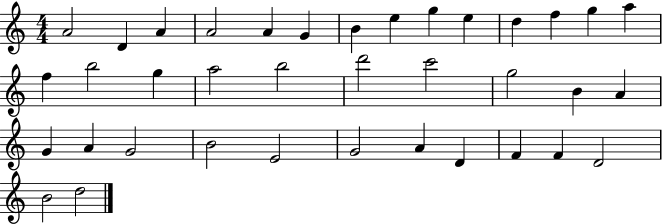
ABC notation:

X:1
T:
M:4/4
L:1/8
K:C
A4 D2 A2 | A4 A2 G2 | B2 e2 g2 e2 | d2 f2 g2 a2 |
f2 b4 g2 | a4 b4 | d'4 c'4 | g4 B2 A2 |
G2 A2 G4 | B4 E4 | G4 A2 D2 | F2 F2 D4 |
B4 d4 |]